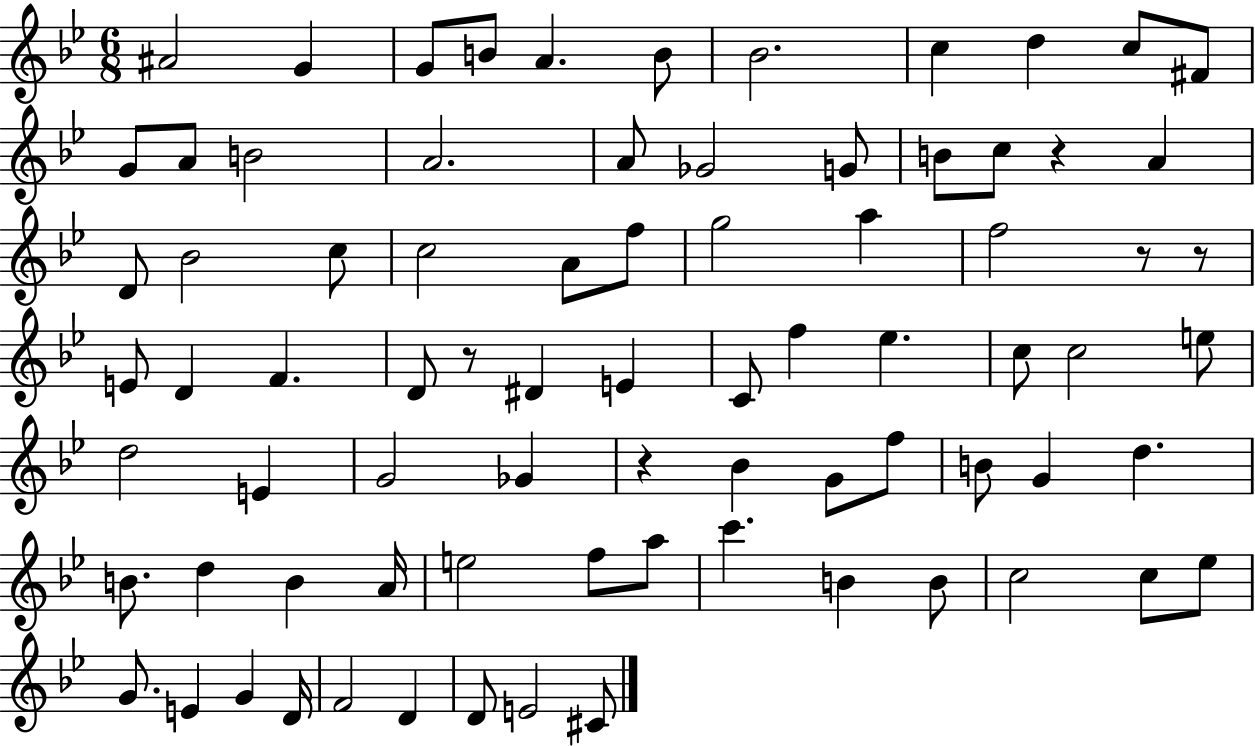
X:1
T:
M:6/8
L:1/8
K:Bb
^A4 G2 | G =B A3 =B | B6 | c2 d2 c ^F |
G A =B4 | A6 | A _G4 =G | =B c z2 A2 |
D B4 c | c4 A f | g4 a2 | f4 z z |
=E D2 F3 | D z ^D2 =E2 | C f2 e3 | c c4 =e |
d4 =E2 | G4 _G2 | z2 B2 G f | =B G2 d3 |
=B3/2 d2 =B2 A/2 | =e4 f a | c'3 =B2 =B | c4 c e |
G3/2 =E2 G2 D/2 | F4 D2 | D =E4 ^C |]